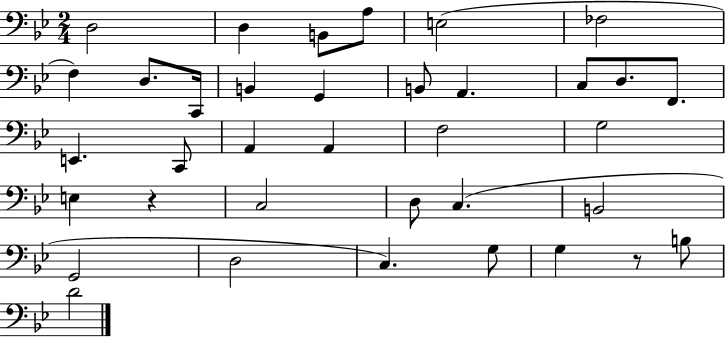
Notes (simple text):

D3/h D3/q B2/e A3/e E3/h Fb3/h F3/q D3/e. C2/s B2/q G2/q B2/e A2/q. C3/e D3/e. F2/e. E2/q. C2/e A2/q A2/q F3/h G3/h E3/q R/q C3/h D3/e C3/q. B2/h G2/h D3/h C3/q. G3/e G3/q R/e B3/e D4/h